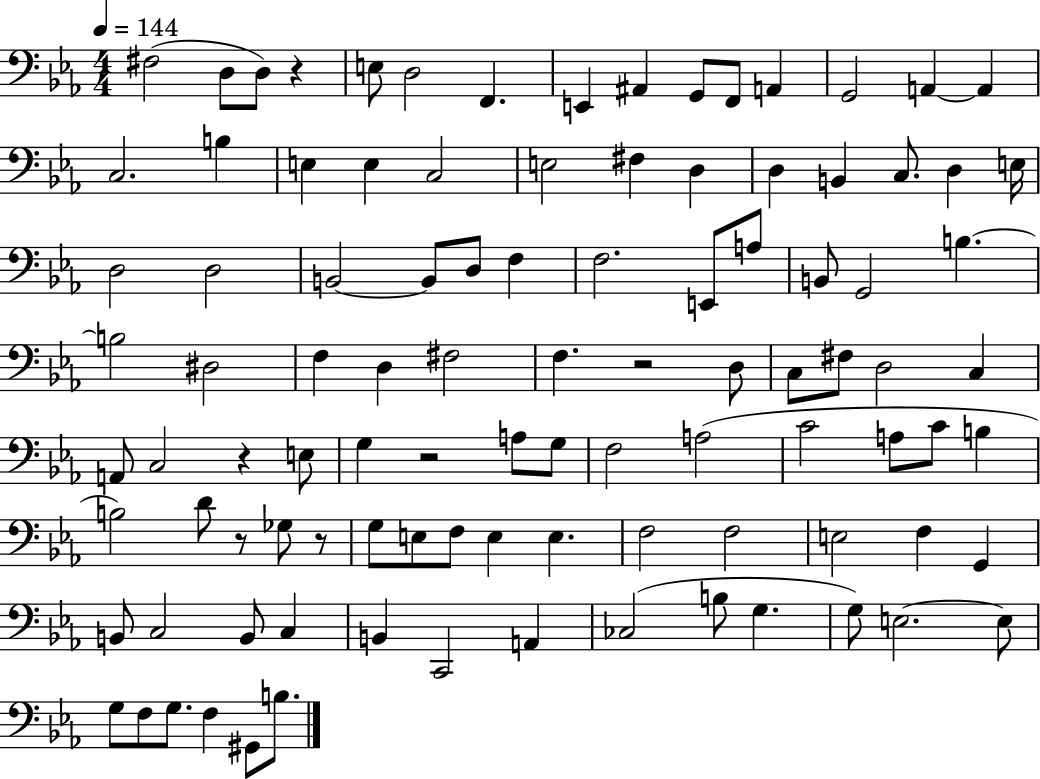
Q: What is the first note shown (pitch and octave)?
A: F#3